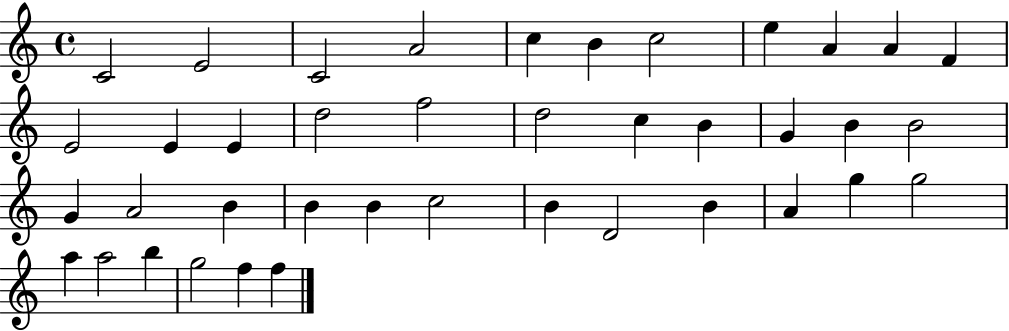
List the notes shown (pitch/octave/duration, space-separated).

C4/h E4/h C4/h A4/h C5/q B4/q C5/h E5/q A4/q A4/q F4/q E4/h E4/q E4/q D5/h F5/h D5/h C5/q B4/q G4/q B4/q B4/h G4/q A4/h B4/q B4/q B4/q C5/h B4/q D4/h B4/q A4/q G5/q G5/h A5/q A5/h B5/q G5/h F5/q F5/q